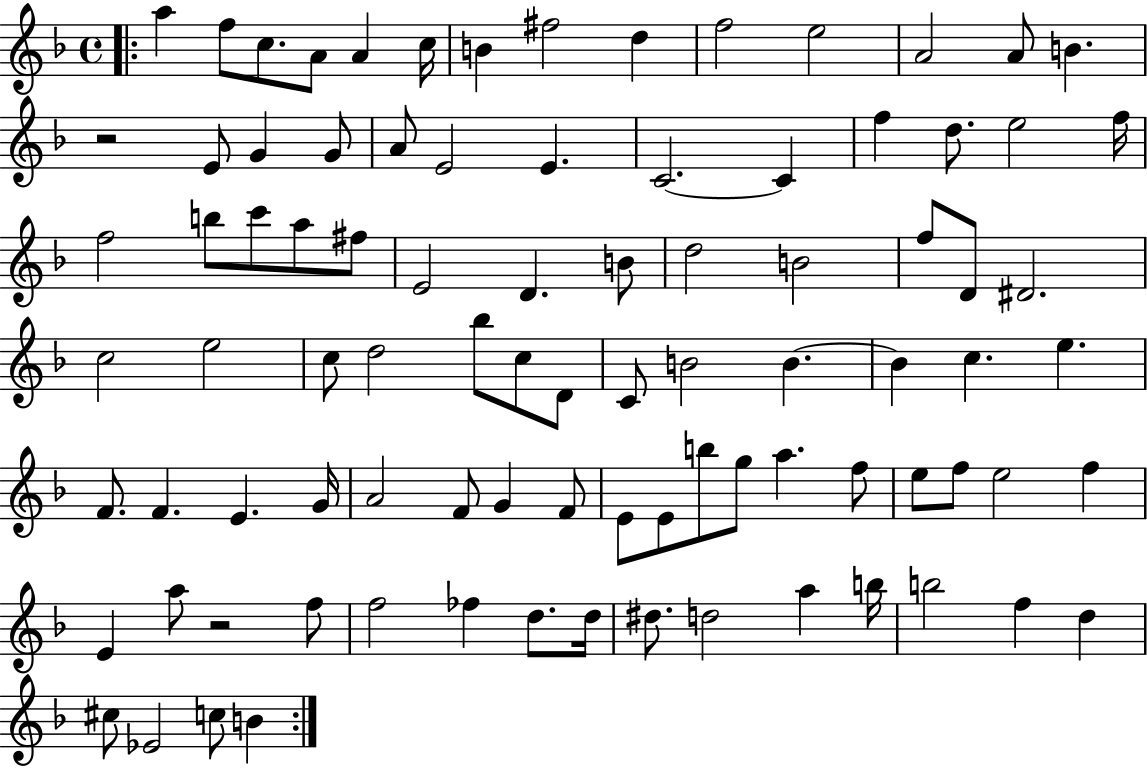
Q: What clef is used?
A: treble